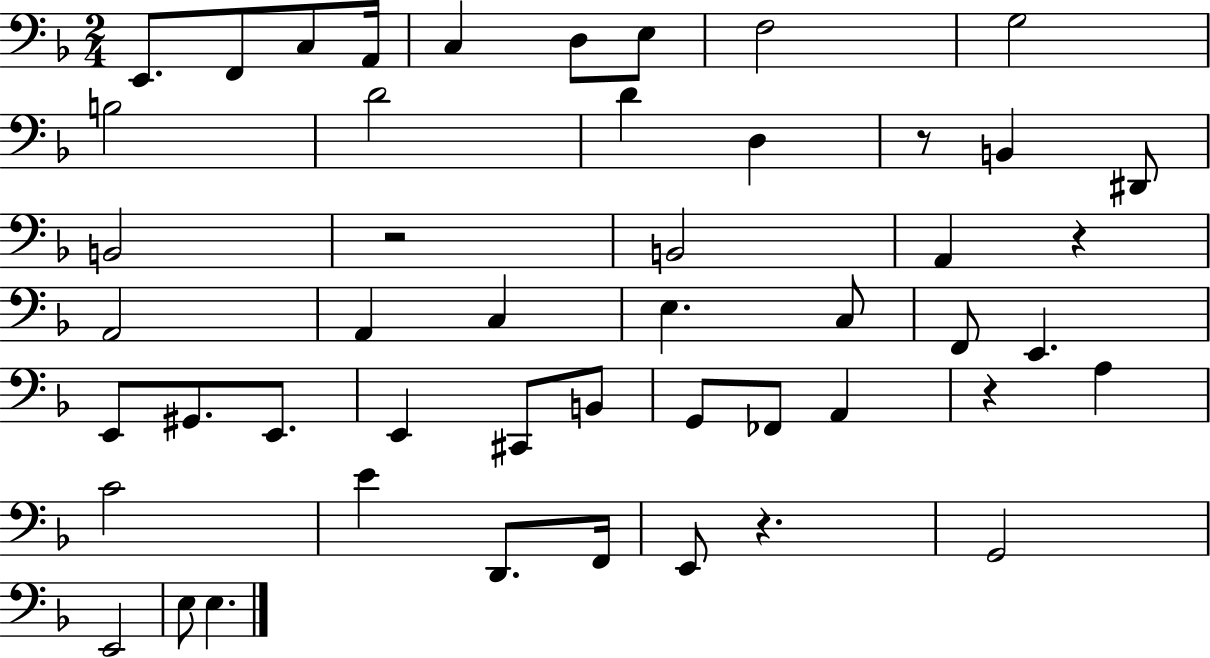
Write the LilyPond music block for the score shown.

{
  \clef bass
  \numericTimeSignature
  \time 2/4
  \key f \major
  e,8. f,8 c8 a,16 | c4 d8 e8 | f2 | g2 | \break b2 | d'2 | d'4 d4 | r8 b,4 dis,8 | \break b,2 | r2 | b,2 | a,4 r4 | \break a,2 | a,4 c4 | e4. c8 | f,8 e,4. | \break e,8 gis,8. e,8. | e,4 cis,8 b,8 | g,8 fes,8 a,4 | r4 a4 | \break c'2 | e'4 d,8. f,16 | e,8 r4. | g,2 | \break e,2 | e8 e4. | \bar "|."
}